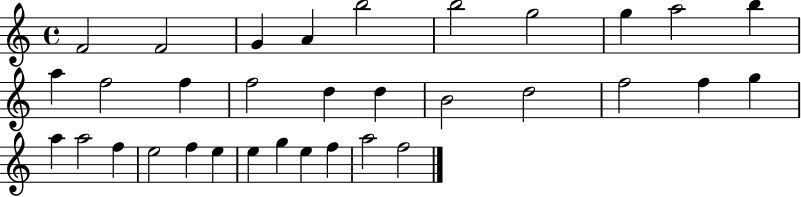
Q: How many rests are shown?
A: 0